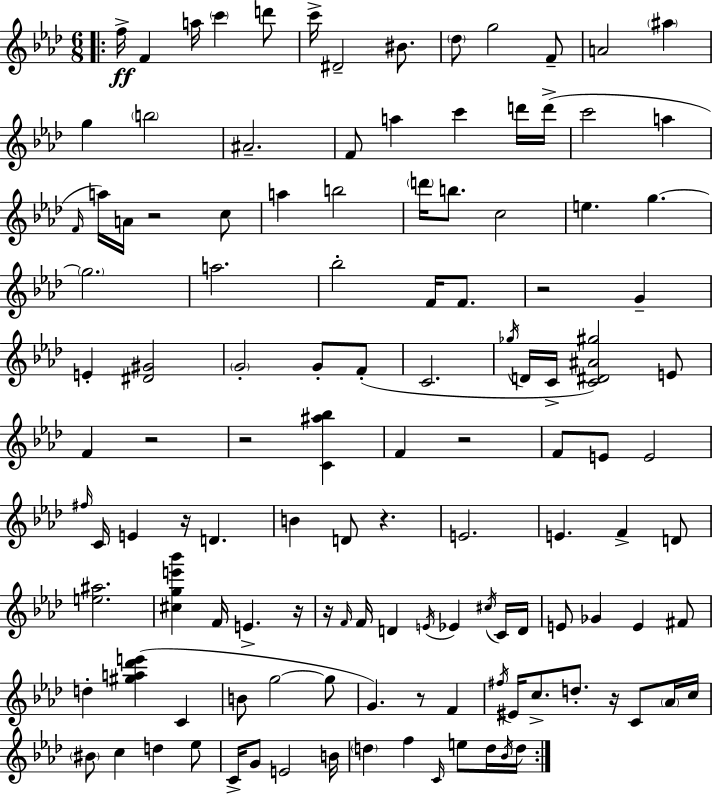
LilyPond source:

{
  \clef treble
  \numericTimeSignature
  \time 6/8
  \key aes \major
  \repeat volta 2 { \bar ".|:" f''16->\ff f'4 a''16 \parenthesize c'''4 d'''8 | c'''16-> dis'2-- bis'8. | \parenthesize des''8 g''2 f'8-- | a'2 \parenthesize ais''4 | \break g''4 \parenthesize b''2 | ais'2.-- | f'8 a''4 c'''4 d'''16 d'''16->( | c'''2 a''4 | \break \grace { f'16 } a''16) a'16 r2 c''8 | a''4 b''2 | \parenthesize d'''16 b''8. c''2 | e''4. g''4.~ | \break \parenthesize g''2. | a''2. | bes''2-. f'16 f'8. | r2 g'4-- | \break e'4-. <dis' gis'>2 | \parenthesize g'2-. g'8-. f'8-.( | c'2. | \acciaccatura { ges''16 } d'16 c'16-> <c' dis' ais' gis''>2) e'8 | \break f'4 r2 | r2 <c' ais'' bes''>4 | f'4 r2 | f'8 e'8 e'2 | \break \grace { fis''16 } c'16 e'4 r16 d'4. | b'4 d'8 r4. | e'2. | e'4. f'4-> d'8 | \break <e'' ais''>2. | <cis'' g'' e''' bes'''>4 f'16 e'4.-> r16 | r16 \grace { f'16 } f'16 d'4 \acciaccatura { e'16 } ees'4 \acciaccatura { cis''16 } c'16 d'16 | e'8 ges'4 e'4 fis'8 | \break d''4-. <gis'' a'' des''' e'''>4( c'4 | b'8 g''2~ g''8 | g'4.) r8 f'4 | \acciaccatura { fis''16 } eis'16 c''8.-> d''8.-. r16 c'8 \parenthesize aes'16 c''16 | \break \parenthesize bis'8 c''4 d''4 ees''8 | c'16-> g'8 e'2 b'16 | \parenthesize d''4 f''4 \grace { c'16 } e''8 d''16 \acciaccatura { bes'16 } d''16 | }
}